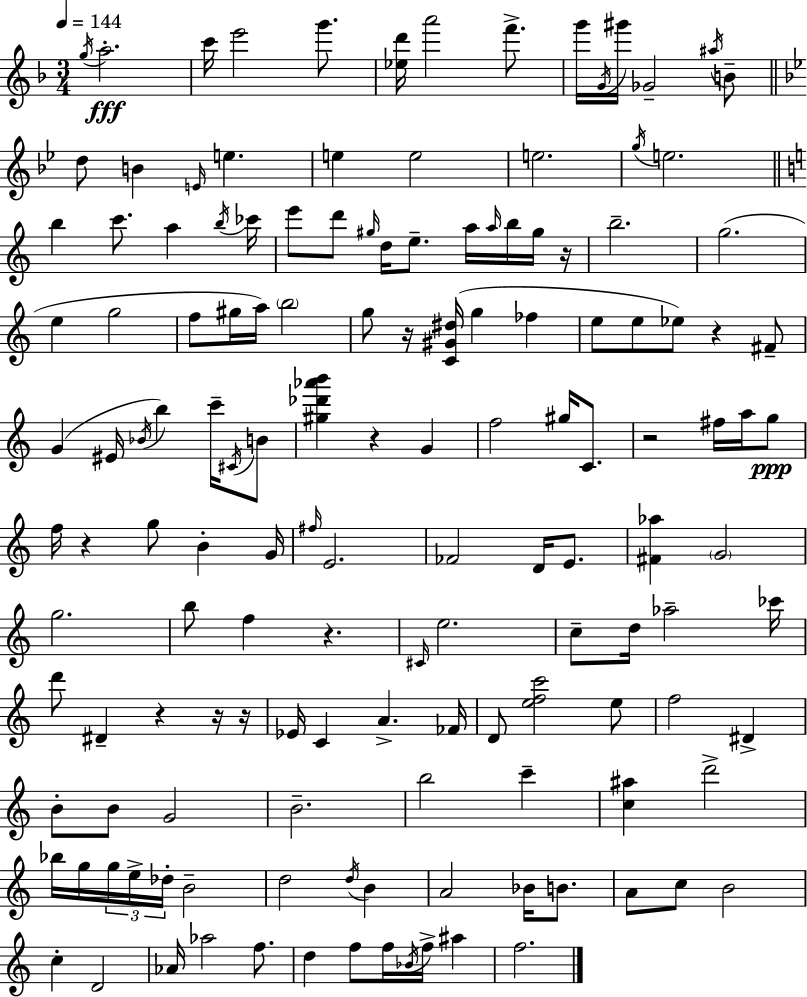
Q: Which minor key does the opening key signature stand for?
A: D minor